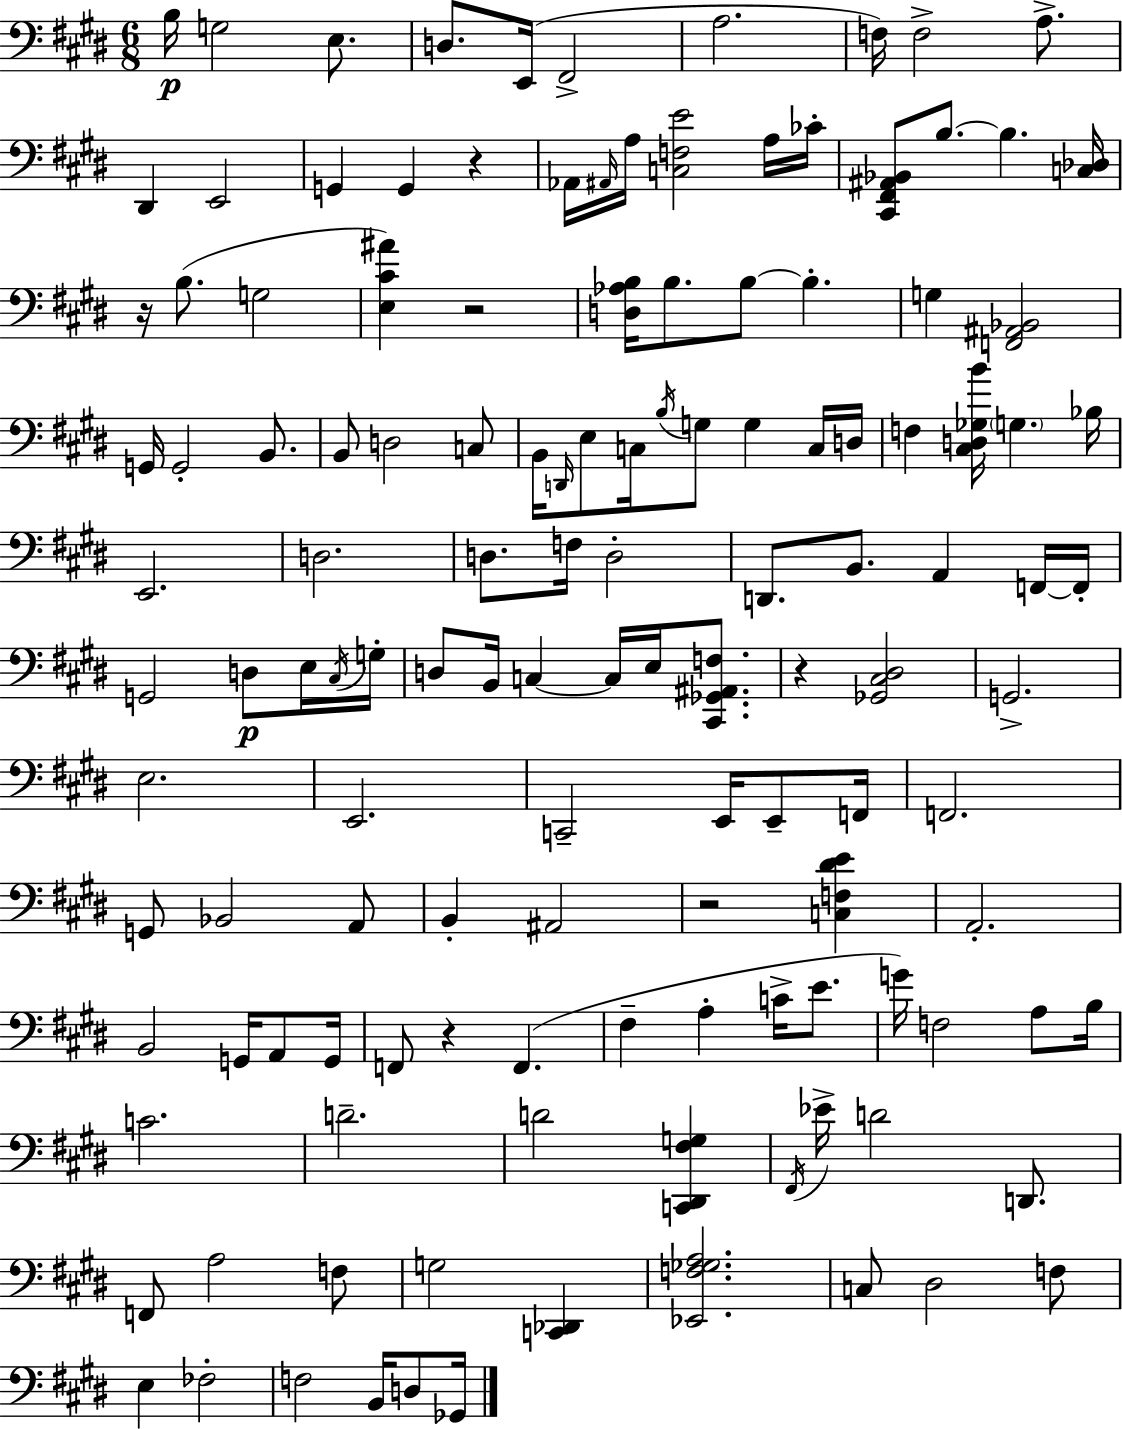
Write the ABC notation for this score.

X:1
T:
M:6/8
L:1/8
K:E clef=bass
!p!B,/2 =G,4 E,3/2 | =D,3/2 (E,,/2 !accent!F,,4 | A,6 | =F,/2) !accent!=F,4 !accent!A,3/2 |
D,,2 E,,4 | =G,,2 =G,,2 z2 | _A,,/2 {^A,,/2} =A,/2 [=C,=F,E]4 =A,/2 ._C/2 | [C,,F,,^A,,_B,,] =B,3/2- =B,3 [=C,_D,]/2 |
z/2 (B,3/2 =G,4 | [E,C^A]2) z4 | [=D,_A,B,]/2 B,3/2 B,- .B,3 | =G,2 [=F,,^A,,_B,,]4 |
=G,,/2 .=G,,4 B,,3/2 | B,, =D,4 =C, | B,,/2 {=D,,/2} E, =C,/2 {/B,/2} =G, =G,2 =C,/2 =D,/2 | =F,2 [C,=D,_G,B]/2 =G,3 _B,/2 |
E,,6 | =D,6 | =D,3/2 =F,/2 .=D,4 | =D,,3/2 B,,3/2 A,,2 =F,,/2- .=F,,/2 |
=G,,4 !p!=D, E,/2 {/C,/2} .=G,/2 | =D, B,,/2 =C,2- =C,/2 E,/2 [^C,,_G,,^A,,=F,]3/2 | z2 [_G,,C,D,]4 | !accent!=G,,6 |
E,6 | E,,6 | !tenuto!=C,,4 E,,/2 !tenuto!E,, =F,,/2 | =F,,6 |
=G,, _B,,4 A,, | .B,,2 ^A,,4 | z4 [=C,=F,DE]2 | .A,,6 |
B,,4 =G,,/2 A,, =G,,/2 | =F,, z2 (=F,,3 | !tenuto!F,2 .A,2 !accent!=C/2 E3/2 | =G/2) =F,4 A, B,/2 |
=C6 | !tenuto!=D6 | =D4 [=C,,^D,,F,=G,]2 | {/F,,/2} !accent!_E/2 =D4 =D,,3/2 |
=F,, A,4 =F, | =G,4 [=C,,_D,,]2 | [_E,,=F,_G,A,]6 | =C, D,4 =F, |
E,2 ._F,4 | =F,4 B,,/2 =D, _G,,/2 |]